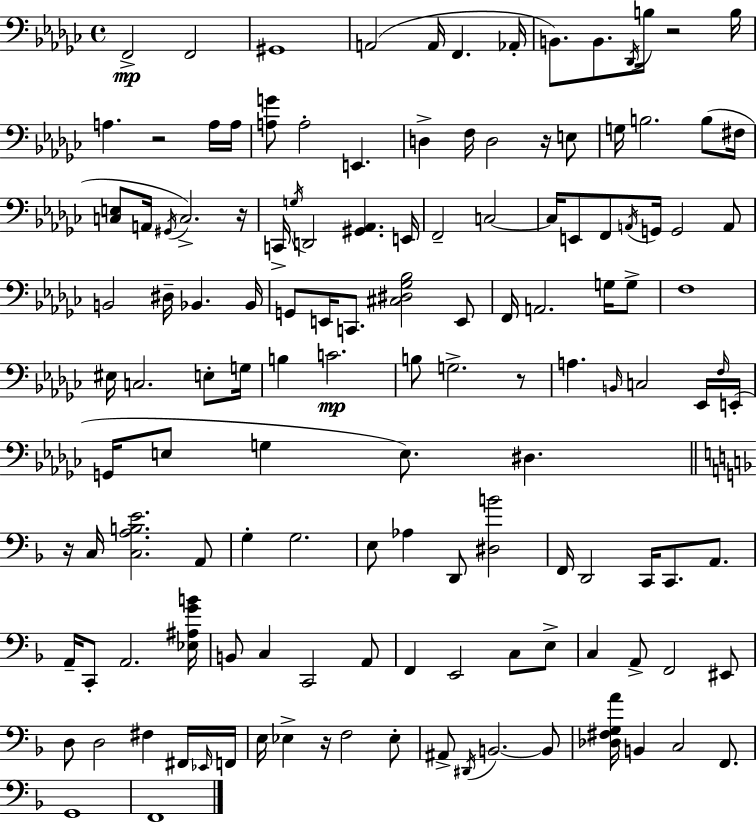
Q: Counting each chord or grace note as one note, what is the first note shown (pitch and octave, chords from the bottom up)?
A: F2